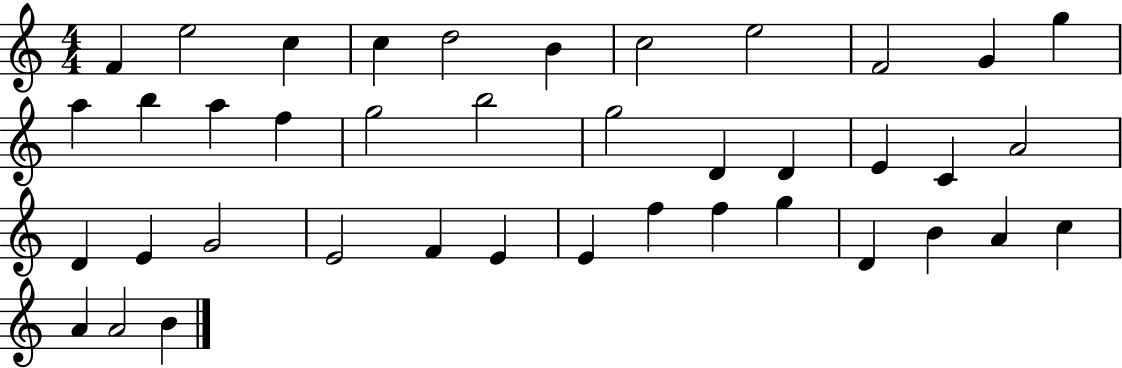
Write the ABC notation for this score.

X:1
T:
M:4/4
L:1/8
K:C
F2 e4 c2 | c2 d4 B2 | c4 e4 | F4 G2 g2 |
a2 b2 a2 f2 | g4 b4 | g4 D2 D2 | E2 C2 A4 |
D2 E2 G4 | E4 F2 E2 | E2 f2 f2 g2 | D2 B2 A2 c2 |
A2 A4 B2 |]